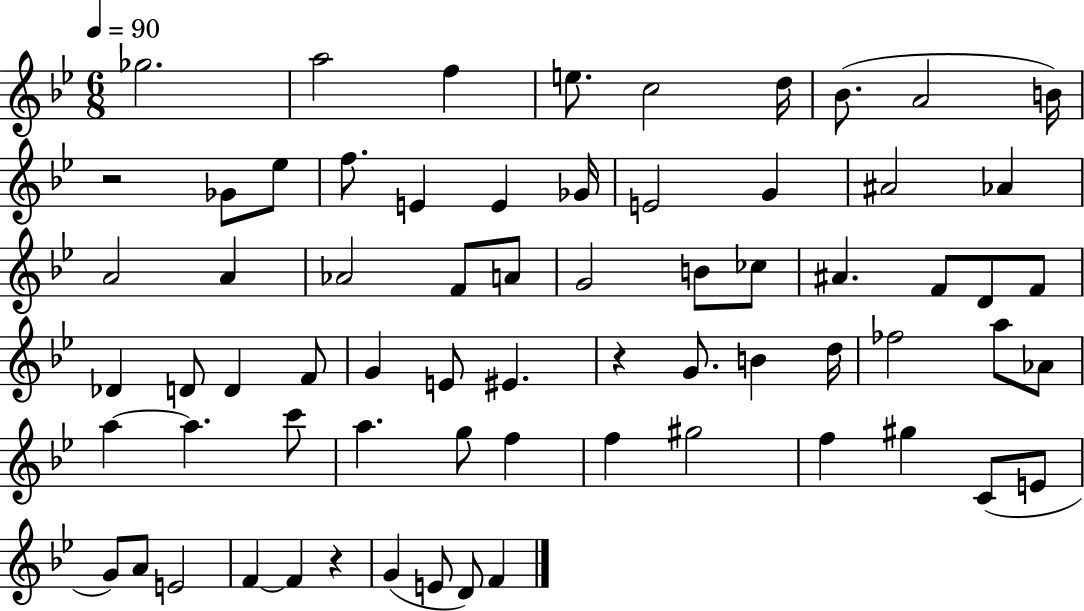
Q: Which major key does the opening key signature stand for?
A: Bb major